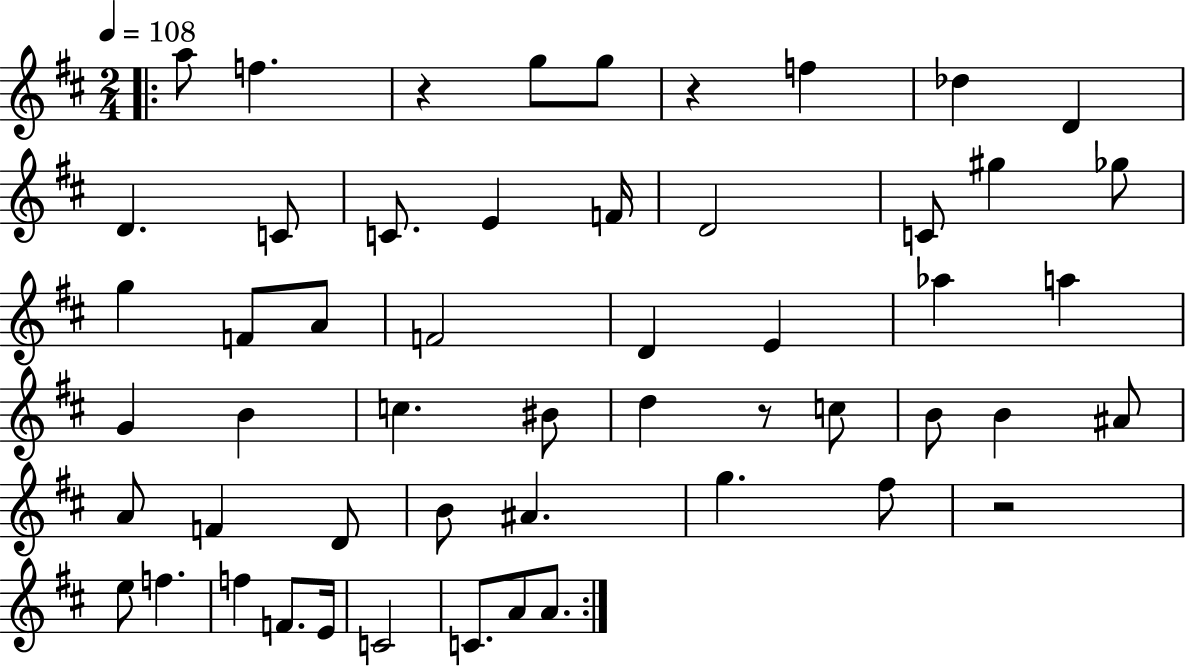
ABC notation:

X:1
T:
M:2/4
L:1/8
Q:1/4=108
K:D
|: a =f3 | z2 g g | z2 =f2 | _d2 =D2 |
D3 =C | =C3/2 E2 =F/2 | D4 | =C ^g2 _g |
g2 =F A | =F4 | D2 E2 | _a2 =a2 |
G2 B2 | =c3 ^B | d2 z =c | B B2 ^A |
A =F2 D | B ^A3 | g3 f | z4 |
e =f3 | =f2 =F3/2 E/2 | =C4 | =C3/2 A A3/2 :|